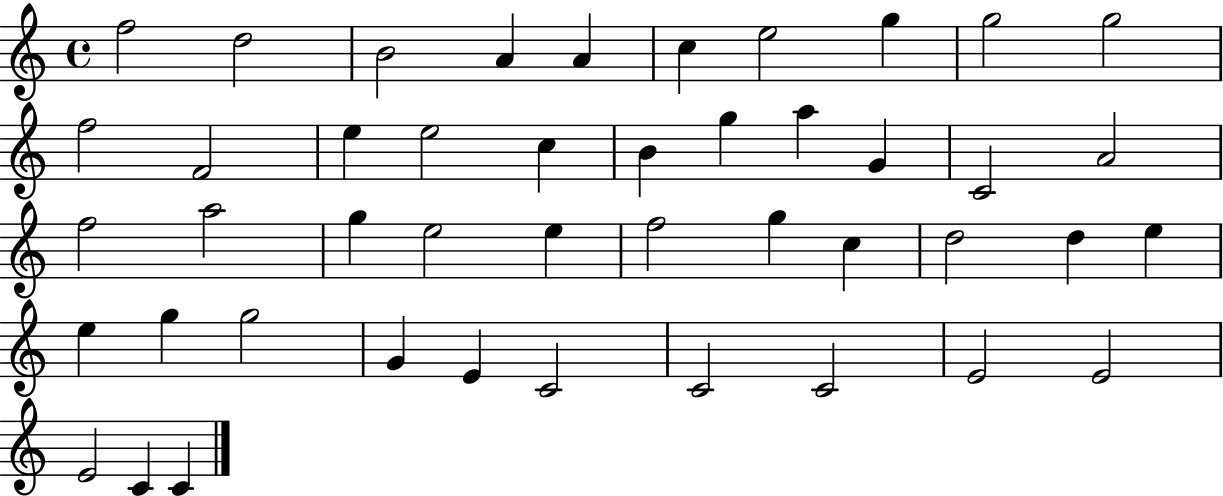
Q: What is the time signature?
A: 4/4